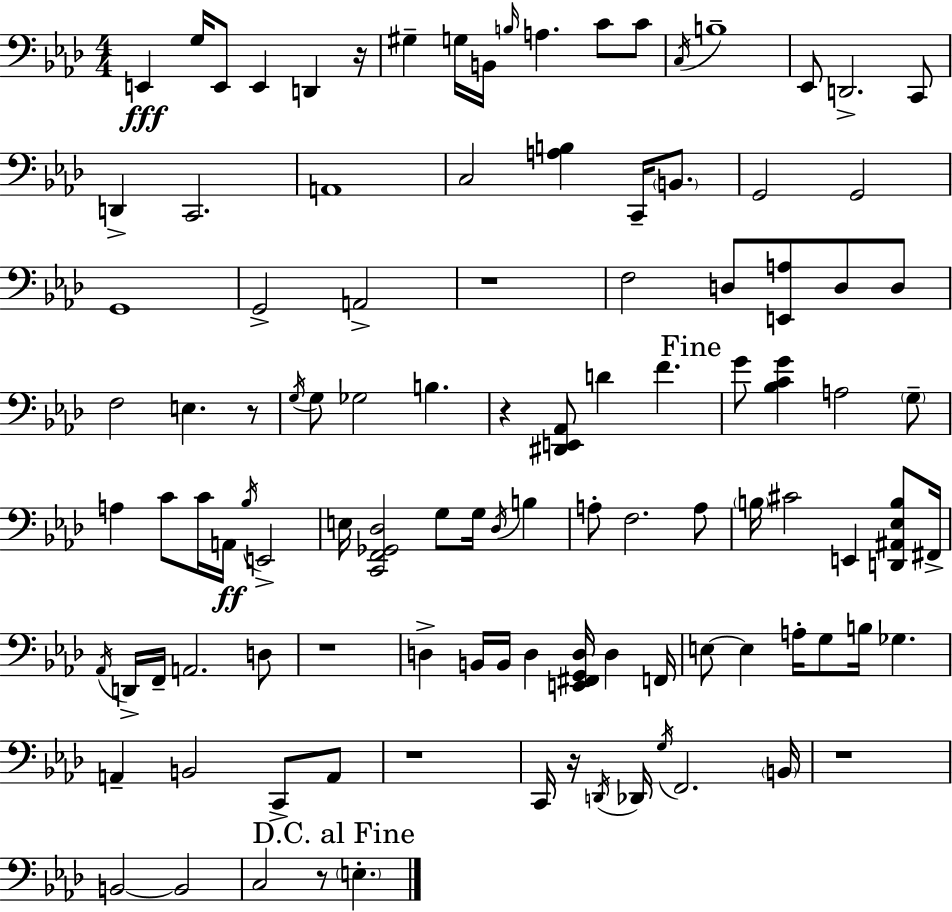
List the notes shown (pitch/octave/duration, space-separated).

E2/q G3/s E2/e E2/q D2/q R/s G#3/q G3/s B2/s {B3/s} A3/q. C4/e C4/e {C3/s} B3/w Eb2/e D2/h. C2/e D2/q C2/h. A2/w C3/h [A3,B3]/q C2/s B2/e. G2/h G2/h G2/w G2/h A2/h R/w F3/h D3/e [E2,A3]/e D3/e D3/e F3/h E3/q. R/e {G3/s} G3/e Gb3/h B3/q. R/q [D#2,E2,Ab2]/e D4/q F4/q. G4/e [Bb3,C4,G4]/q A3/h G3/e A3/q C4/e C4/s A2/s {Bb3/s} E2/h E3/s [C2,F2,Gb2,Db3]/h G3/e G3/s {Db3/s} B3/q A3/e F3/h. A3/e B3/s C#4/h E2/q [D2,A#2,Eb3,B3]/e F#2/s {Ab2/s} D2/s F2/s A2/h. D3/e R/w D3/q B2/s B2/s D3/q [E2,F#2,G2,D3]/s D3/q F2/s E3/e E3/q A3/s G3/e B3/s Gb3/q. A2/q B2/h C2/e A2/e R/w C2/s R/s {D2/s} Db2/s {G3/s} F2/h. B2/s R/w B2/h B2/h C3/h R/e E3/q.